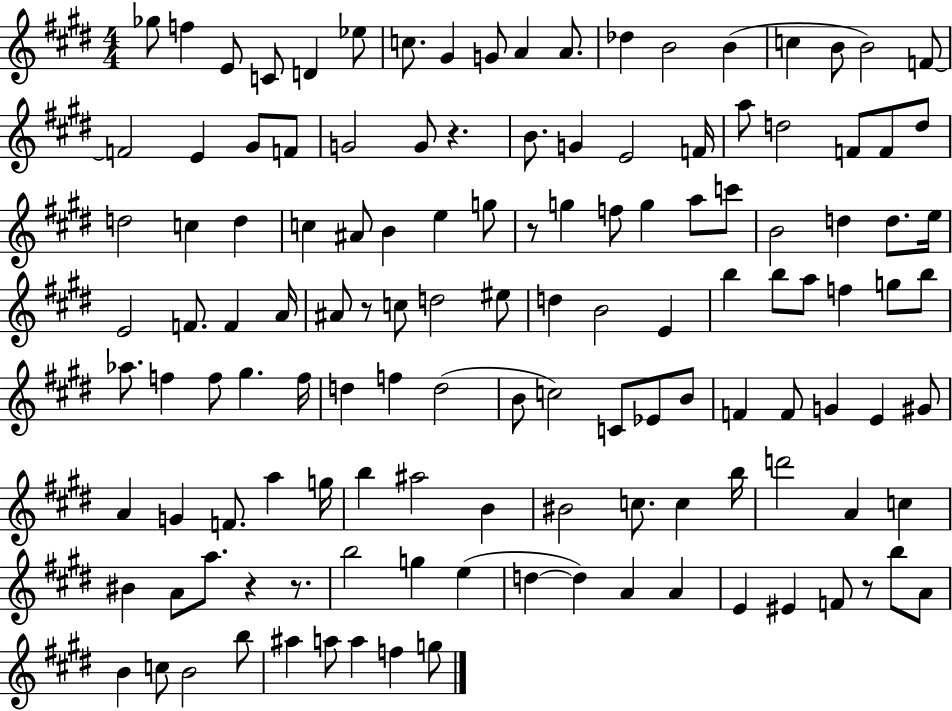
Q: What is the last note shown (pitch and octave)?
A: G5